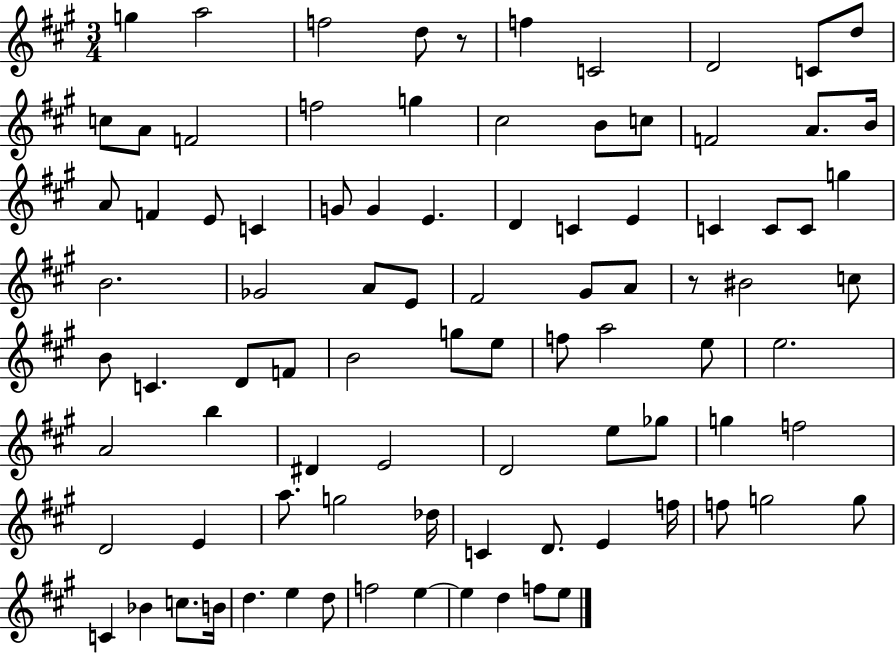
X:1
T:
M:3/4
L:1/8
K:A
=g2 a4 | =f4 d z | =f2 =C4 | D4 =C d |
=c A =F4 | =f4 =g2 | c4 B =c | =F4 A3/2 B/2 |
A =F2 E =C2 | =G =G2 E3 | D2 =C2 E2 | =C2 =C =C =g2 |
B6 | _G4 A E | F4 G A | z ^B4 =c |
B =C3 D =F | B4 =g e | =f a4 e | e6 |
A4 b2 | ^D2 E4 | D4 e _g | =g2 =f4 |
D4 E2 | a3/2 =g4 _d/2 | =C2 D3/2 E2 =f/2 | =f =g4 =g |
=C2 _B2 =c3/2 =B/2 | d3 e2 d | =f4 e2- | e2 d2 =f e |]